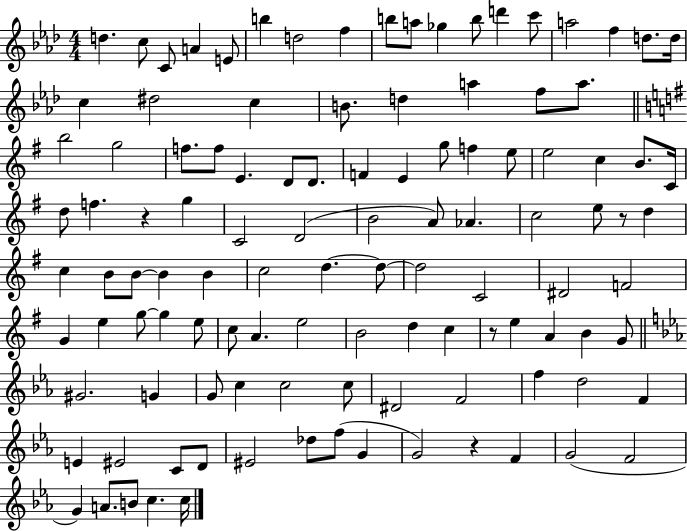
{
  \clef treble
  \numericTimeSignature
  \time 4/4
  \key aes \major
  d''4. c''8 c'8 a'4 e'8 | b''4 d''2 f''4 | b''8 a''8 ges''4 b''8 d'''4 c'''8 | a''2 f''4 d''8. d''16 | \break c''4 dis''2 c''4 | b'8. d''4 a''4 f''8 a''8. | \bar "||" \break \key e \minor b''2 g''2 | f''8. f''8 e'4. d'8 d'8. | f'4 e'4 g''8 f''4 e''8 | e''2 c''4 b'8. c'16 | \break d''8 f''4. r4 g''4 | c'2 d'2( | b'2 a'8) aes'4. | c''2 e''8 r8 d''4 | \break c''4 b'8 b'8~ b'4 b'4 | c''2 d''4.~ d''8~ | d''2 c'2 | dis'2 f'2 | \break g'4 e''4 g''8~ g''4 e''8 | c''8 a'4. e''2 | b'2 d''4 c''4 | r8 e''4 a'4 b'4 g'8 | \break \bar "||" \break \key ees \major gis'2. g'4 | g'8 c''4 c''2 c''8 | dis'2 f'2 | f''4 d''2 f'4 | \break e'4 eis'2 c'8 d'8 | eis'2 des''8 f''8( g'4 | g'2) r4 f'4 | g'2( f'2 | \break g'4) a'8. b'8 c''4. c''16 | \bar "|."
}